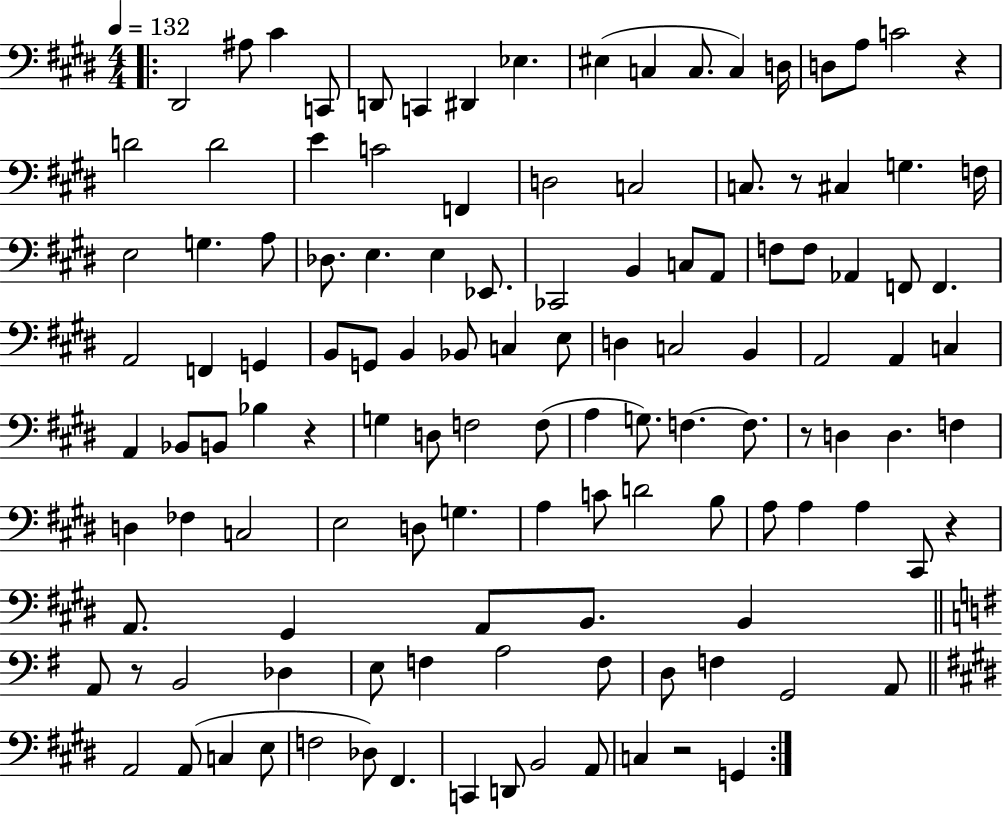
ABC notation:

X:1
T:
M:4/4
L:1/8
Q:1/4=132
K:E clef=bass
|: D,,4 ^A, C2 =C,, | =D,, =C,,2 ^D,,2 _E,3 | (^E,2 =C,2 =C,3/2 =C,2) =D,/2 | =D, A, =C4 z2 |
=D4 =D4 | E2 =C4 =F,,2 | =D,4 =C,4 | =C,3/2 z ^C,2 =G,3 =F,/2 |
E,4 =G,3 A, | _D,3/2 E,3 E,2 _E,,3/2 | _C,,4 B,,2 =C, A,, | =F, =F, _A,,2 =F,, =F,,3 |
A,,4 =F,,2 =G,,2 | B,, =G,, B,,2 _B,, =C,2 E, | =D,2 =C,4 B,,2 | A,,4 A,,2 =C,2 |
A,,2 _B,, =B,, _B,2 z2 | =G,2 =D, =F,4 (=F, | A,2 =G,3/2) =F,3- =F,3/2 | z =D,2 =D,3 =F,2 |
=D,2 _F,2 =C,4 | E,4 =D, =G,3 | A,2 =C =D4 B, | A, A,2 A,2 C,, z2 |
A,,3/2 G,,2 A,, B,,3/2 B,,2 ||
K:G clef=bass
A,, z B,,4 _D,2 | E, =F,2 A,4 =F, | D, =F,2 G,,4 A,, ||
K:E clef=bass
A,,4 (A,, =C,2 E, | =F,4 _D,) ^F,,3 | =C,,2 =D,, B,,4 A,, | =C,2 z4 =G,,2 :|